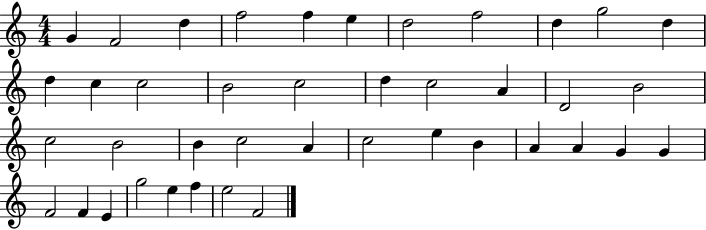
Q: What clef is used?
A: treble